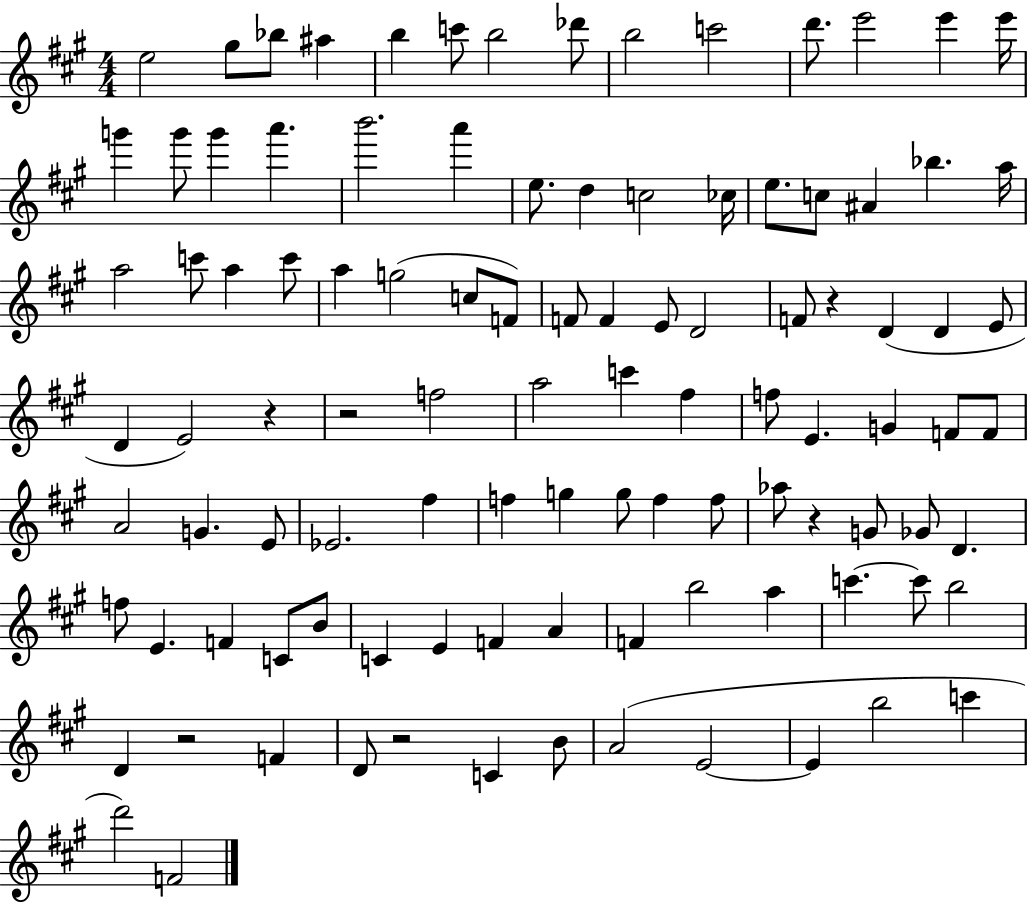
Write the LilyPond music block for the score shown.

{
  \clef treble
  \numericTimeSignature
  \time 4/4
  \key a \major
  e''2 gis''8 bes''8 ais''4 | b''4 c'''8 b''2 des'''8 | b''2 c'''2 | d'''8. e'''2 e'''4 e'''16 | \break g'''4 g'''8 g'''4 a'''4. | b'''2. a'''4 | e''8. d''4 c''2 ces''16 | e''8. c''8 ais'4 bes''4. a''16 | \break a''2 c'''8 a''4 c'''8 | a''4 g''2( c''8 f'8) | f'8 f'4 e'8 d'2 | f'8 r4 d'4( d'4 e'8 | \break d'4 e'2) r4 | r2 f''2 | a''2 c'''4 fis''4 | f''8 e'4. g'4 f'8 f'8 | \break a'2 g'4. e'8 | ees'2. fis''4 | f''4 g''4 g''8 f''4 f''8 | aes''8 r4 g'8 ges'8 d'4. | \break f''8 e'4. f'4 c'8 b'8 | c'4 e'4 f'4 a'4 | f'4 b''2 a''4 | c'''4.~ c'''8 b''2 | \break d'4 r2 f'4 | d'8 r2 c'4 b'8 | a'2( e'2~ | e'4 b''2 c'''4 | \break d'''2) f'2 | \bar "|."
}